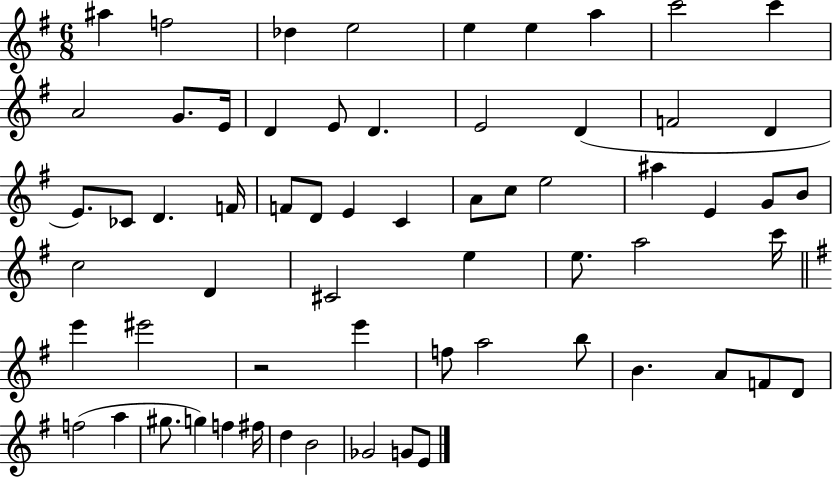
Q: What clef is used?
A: treble